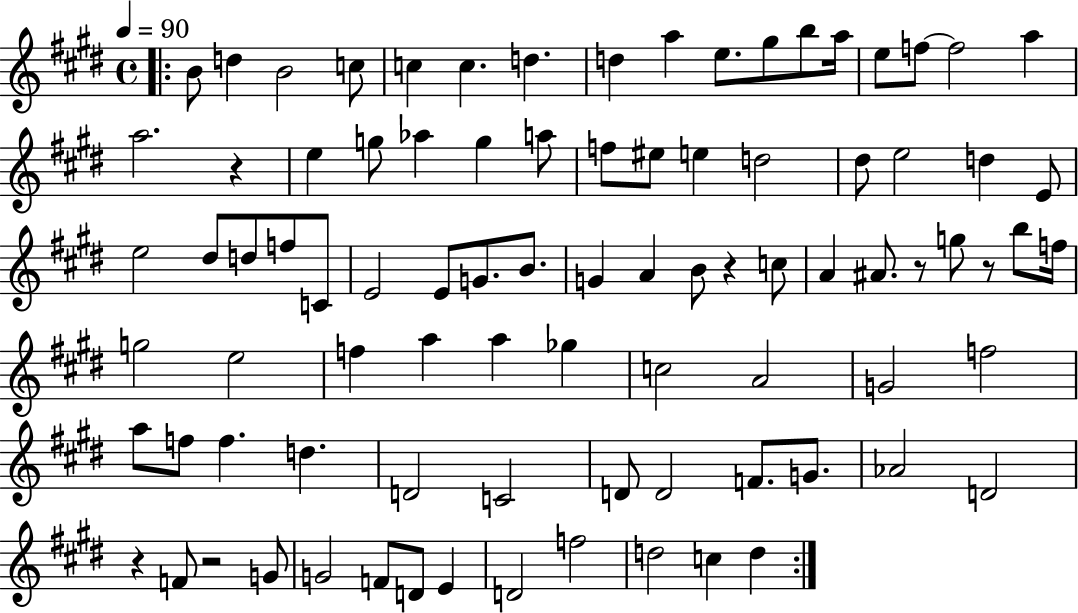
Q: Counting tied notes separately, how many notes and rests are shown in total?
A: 88